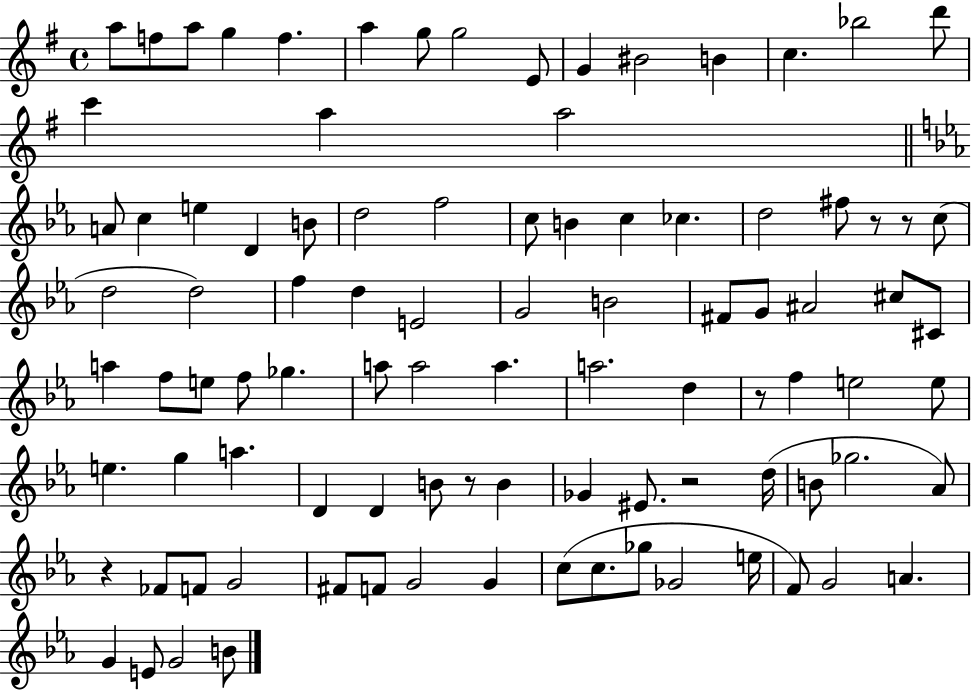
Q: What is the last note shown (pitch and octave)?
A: B4